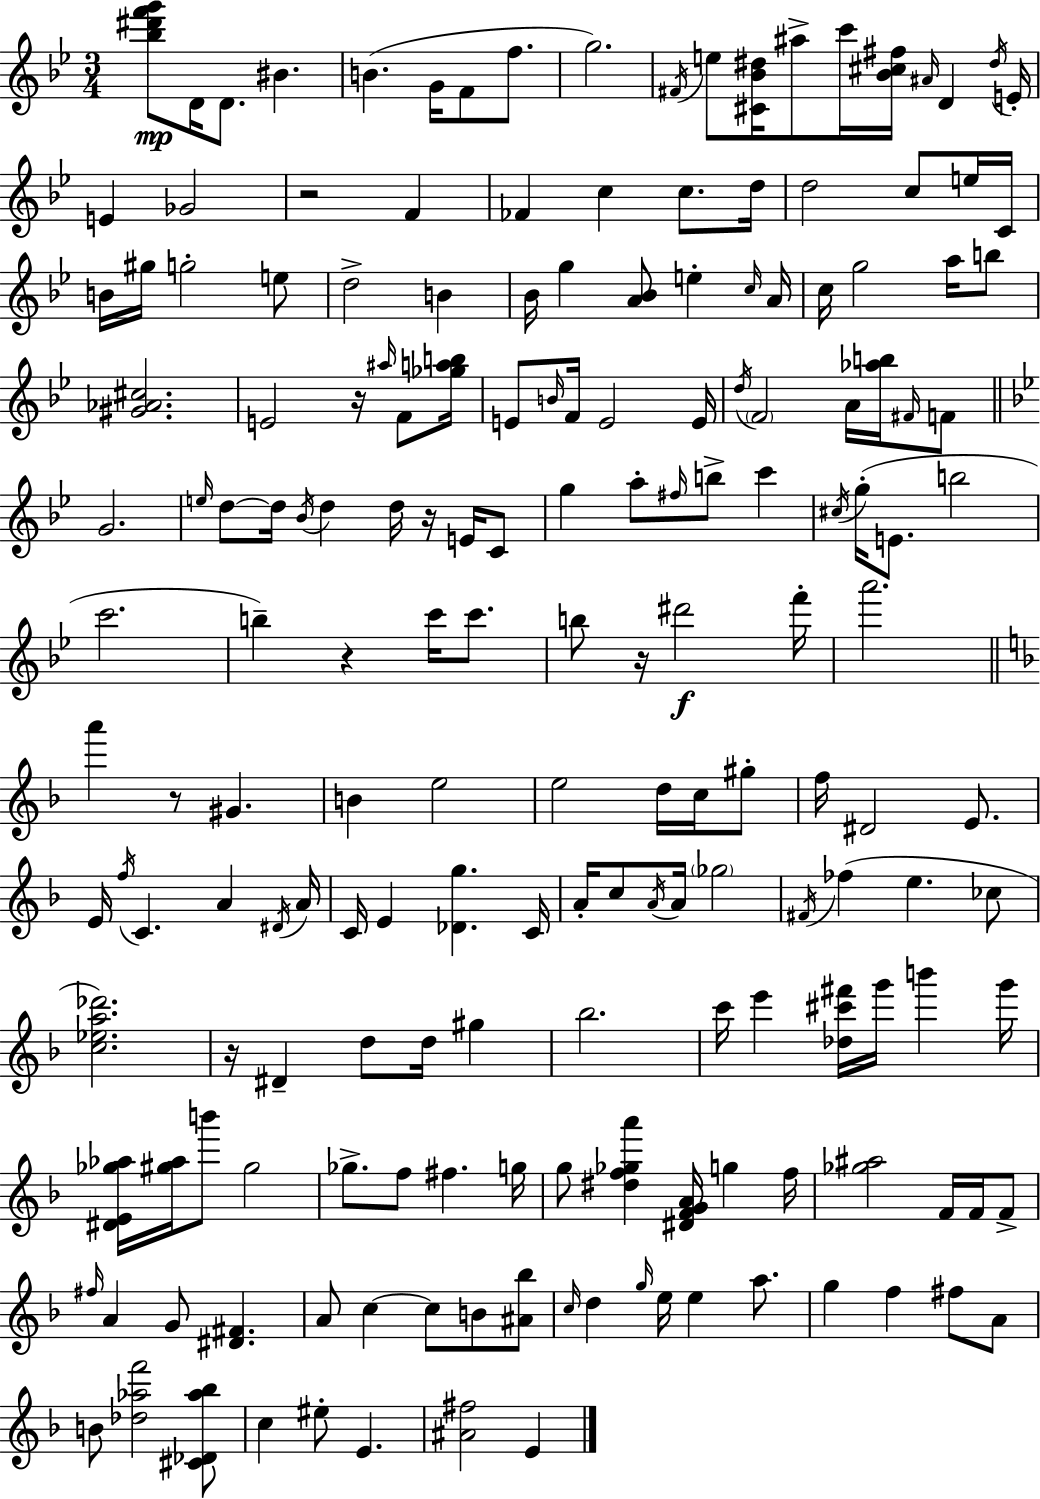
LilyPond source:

{
  \clef treble
  \numericTimeSignature
  \time 3/4
  \key bes \major
  <bes'' dis''' f''' g'''>8\mp d'16 d'8. bis'4. | b'4.( g'16 f'8 f''8. | g''2.) | \acciaccatura { fis'16 } e''8 <cis' bes' dis''>16 ais''8-> c'''16 <bes' cis'' fis''>16 \grace { ais'16 } d'4 \acciaccatura { dis''16 } e'16-. | \break e'4 ges'2 | r2 f'4 | fes'4 c''4 c''8. d''16 | d''2 c''8 e''16 c'16 | \break b'16 gis''16 g''2-. e''8 | d''2-> b'4 | bes'16 g''4 <a' bes'>8 e''4-. \grace { c''16 } a'16 | c''16 g''2 a''16 b''8 | \break <gis' aes' cis''>2. | e'2 r16 \grace { ais''16 } f'8 <ges'' a'' b''>16 | e'8 \grace { b'16 } f'16 e'2 e'16 | \acciaccatura { d''16 } \parenthesize f'2 a'16 <aes'' b''>16 \grace { fis'16 } f'8 | \break \bar "||" \break \key bes \major g'2. | \grace { e''16 } d''8~ d''16 \acciaccatura { bes'16 } d''4 d''16 r16 e'16 c'8 | g''4 a''8-. \grace { fis''16 } b''8-> c'''4 | \acciaccatura { cis''16 } g''16-.( e'8. b''2 | \break c'''2. | b''4--) r4 c'''16 c'''8. | b''8 r16 dis'''2\f f'''16-. | a'''2. | \break \bar "||" \break \key f \major a'''4 r8 gis'4. | b'4 e''2 | e''2 d''16 c''16 gis''8-. | f''16 dis'2 e'8. | \break e'16 \acciaccatura { f''16 } c'4. a'4 \acciaccatura { dis'16 } a'16 | c'16 e'4 <des' g''>4. c'16 | a'16-. c''8 \acciaccatura { a'16 } a'16 \parenthesize ges''2 | \acciaccatura { fis'16 }( fes''4 e''4. ces''8 | \break <c'' ees'' a'' des'''>2.) | r16 dis'4-- d''8 d''16 gis''4 | bes''2. | c'''16 e'''4 <des'' cis''' fis'''>16 g'''16 b'''4 g'''16 | \break <dis' e' ges'' aes''>16 <gis'' aes''>16 b'''8 gis''2 | ges''8.-> f''8 fis''4. g''16 | g''8 <dis'' f'' ges'' a'''>4 <dis' f' g' a'>16 g''4 f''16 | <ges'' ais''>2 f'16 f'16 f'8-> | \break \grace { fis''16 } a'4 g'8 <dis' fis'>4. | a'8 c''4~ c''8 b'8 <ais' bes''>8 | \grace { c''16 } d''4 \grace { g''16 } e''16 e''4 a''8. | g''4 f''4 fis''8 a'8 | \break b'8 <des'' aes'' f'''>2 <cis' des' aes'' bes''>8 | c''4 eis''8-. e'4. | <ais' fis''>2 e'4 | \bar "|."
}